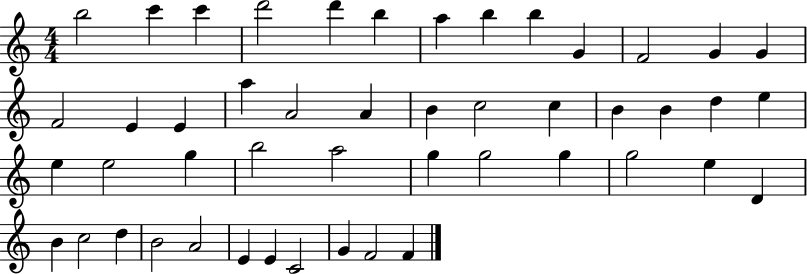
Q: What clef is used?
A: treble